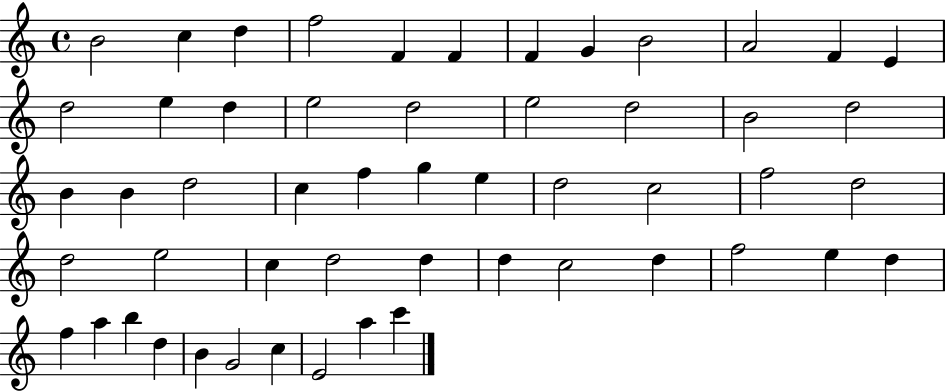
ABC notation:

X:1
T:
M:C
L:1/8
K:C
B4 c2 d2 | f4 F2 F2 | F2 G2 B4 | A4 F2 E2 |
d4 e2 d2 | e4 d4 | e4 d4 | B4 d4 |
B2 B2 d4 | c2 f2 g2 e2 | d4 c4 | f4 d4 |
d4 e4 | c2 d4 d2 | d2 c4 d2 | f4 e2 d2 |
f2 a2 b2 d2 | B2 G4 c2 | E4 a2 c'2 |]